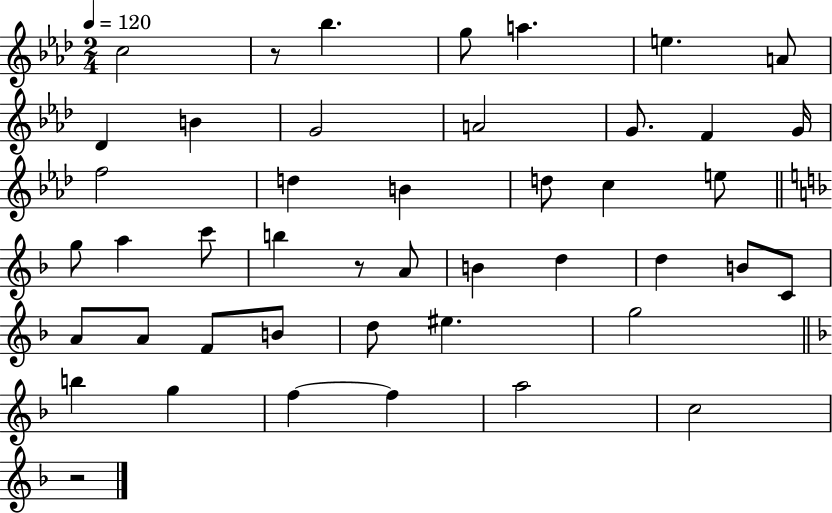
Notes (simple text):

C5/h R/e Bb5/q. G5/e A5/q. E5/q. A4/e Db4/q B4/q G4/h A4/h G4/e. F4/q G4/s F5/h D5/q B4/q D5/e C5/q E5/e G5/e A5/q C6/e B5/q R/e A4/e B4/q D5/q D5/q B4/e C4/e A4/e A4/e F4/e B4/e D5/e E#5/q. G5/h B5/q G5/q F5/q F5/q A5/h C5/h R/h